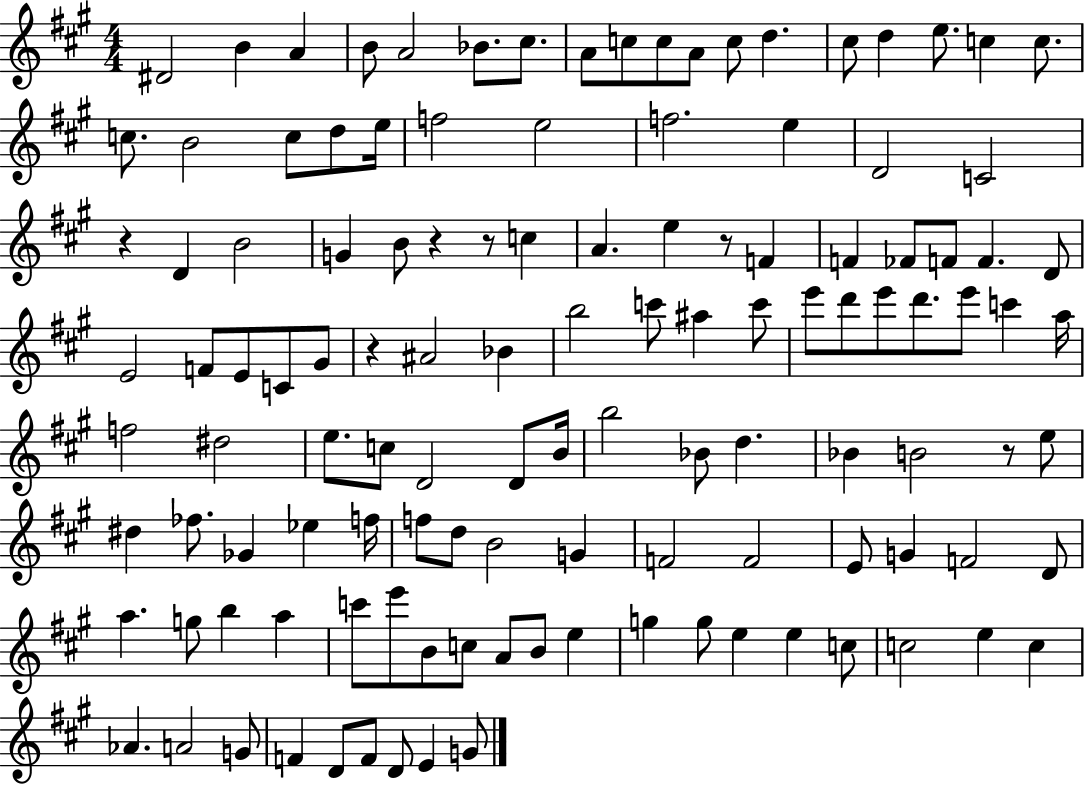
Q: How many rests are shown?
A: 6